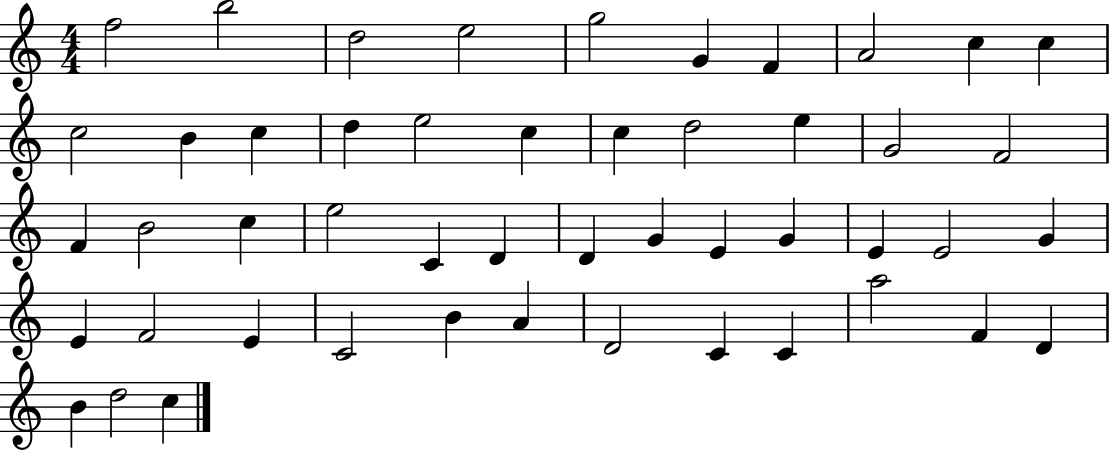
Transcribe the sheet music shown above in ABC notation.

X:1
T:
M:4/4
L:1/8
K:C
f4 b4 | d4 e4 | g4 G2 F2 | A4 c2 c2 |
c4 B2 c2 | d2 e4 c2 | c2 d4 e2 | G4 F4 |
F2 B4 c2 | e4 C2 D2 | D2 G2 E2 G2 | E2 E4 G2 |
E2 F4 E2 | C4 B2 A2 | D4 C2 C2 | a4 F2 D2 |
B2 d4 c2 |]